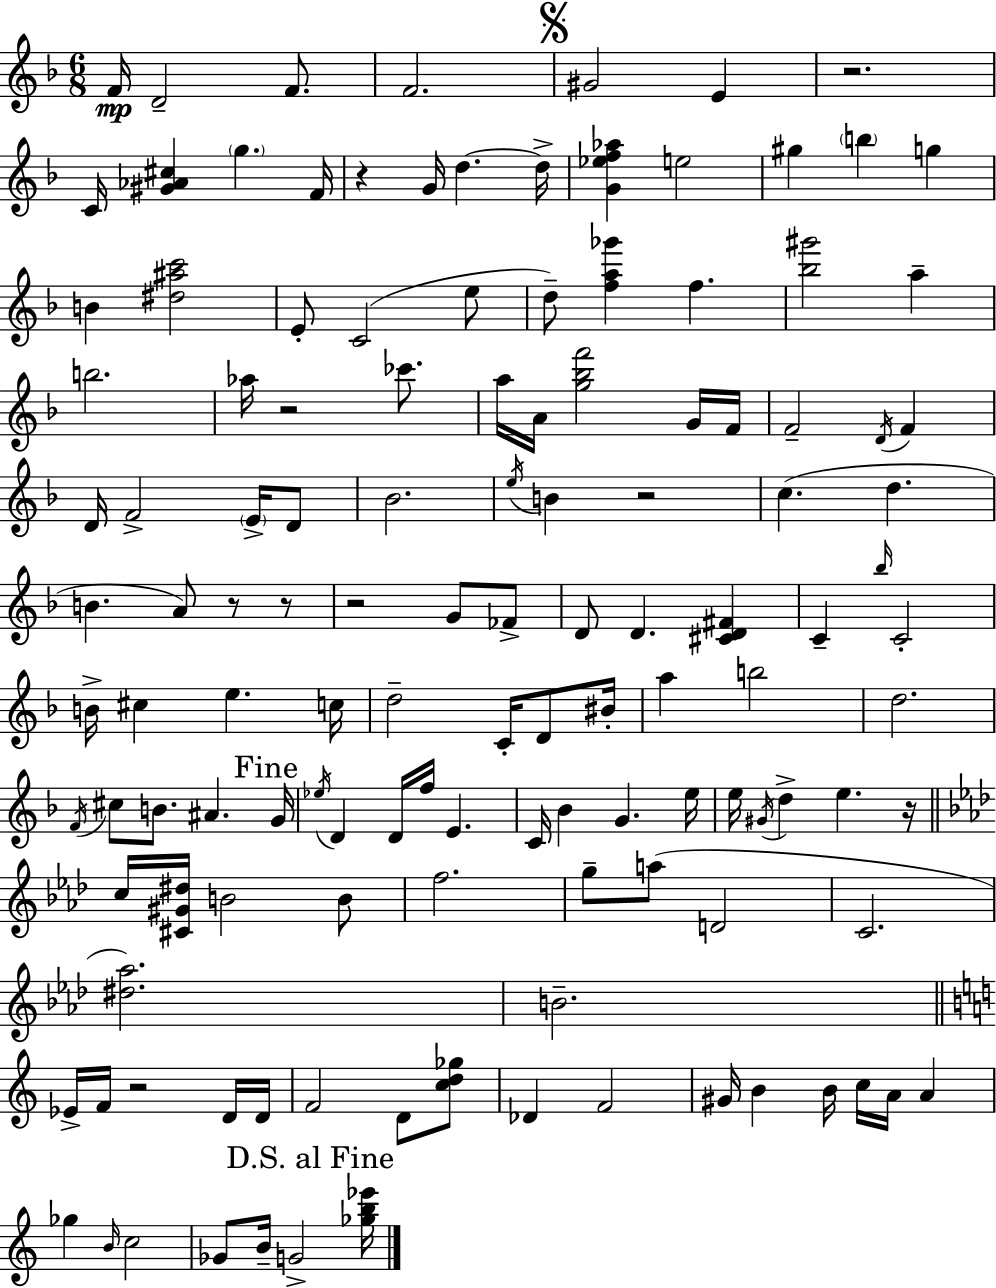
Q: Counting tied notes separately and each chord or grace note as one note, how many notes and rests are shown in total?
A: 129